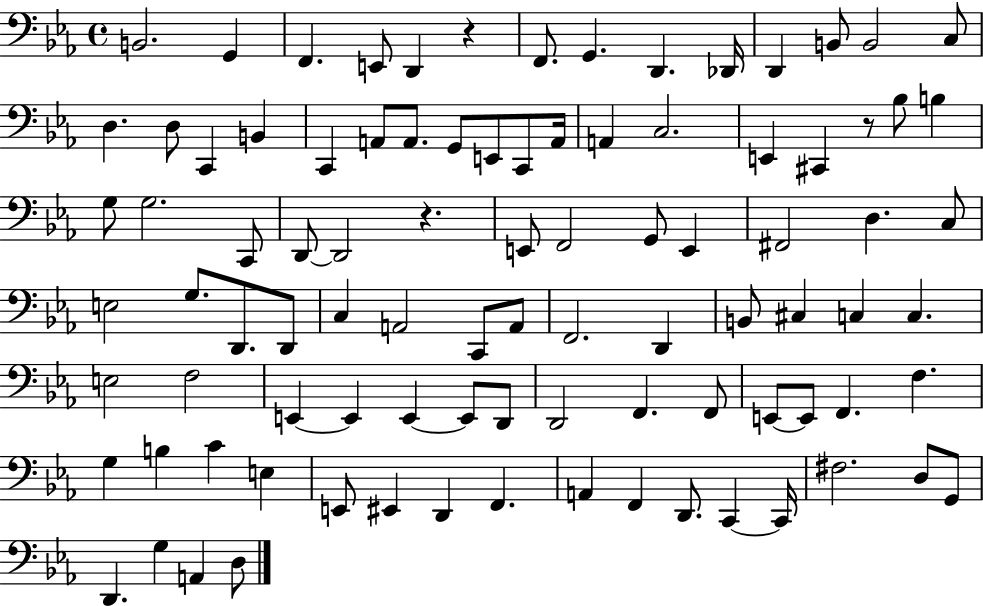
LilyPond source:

{
  \clef bass
  \time 4/4
  \defaultTimeSignature
  \key ees \major
  b,2. g,4 | f,4. e,8 d,4 r4 | f,8. g,4. d,4. des,16 | d,4 b,8 b,2 c8 | \break d4. d8 c,4 b,4 | c,4 a,8 a,8. g,8 e,8 c,8 a,16 | a,4 c2. | e,4 cis,4 r8 bes8 b4 | \break g8 g2. c,8 | d,8~ d,2 r4. | e,8 f,2 g,8 e,4 | fis,2 d4. c8 | \break e2 g8. d,8. d,8 | c4 a,2 c,8 a,8 | f,2. d,4 | b,8 cis4 c4 c4. | \break e2 f2 | e,4~ e,4 e,4~ e,8 d,8 | d,2 f,4. f,8 | e,8~ e,8 f,4. f4. | \break g4 b4 c'4 e4 | e,8 eis,4 d,4 f,4. | a,4 f,4 d,8. c,4~ c,16 | fis2. d8 g,8 | \break d,4. g4 a,4 d8 | \bar "|."
}